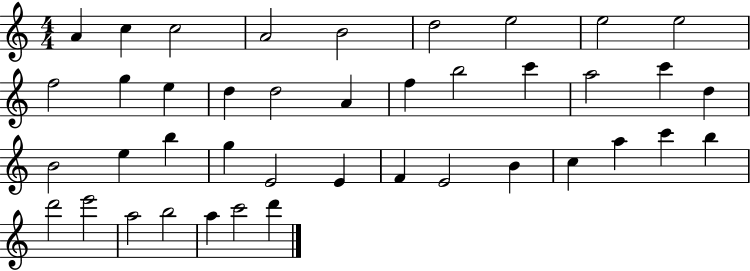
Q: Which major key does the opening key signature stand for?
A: C major